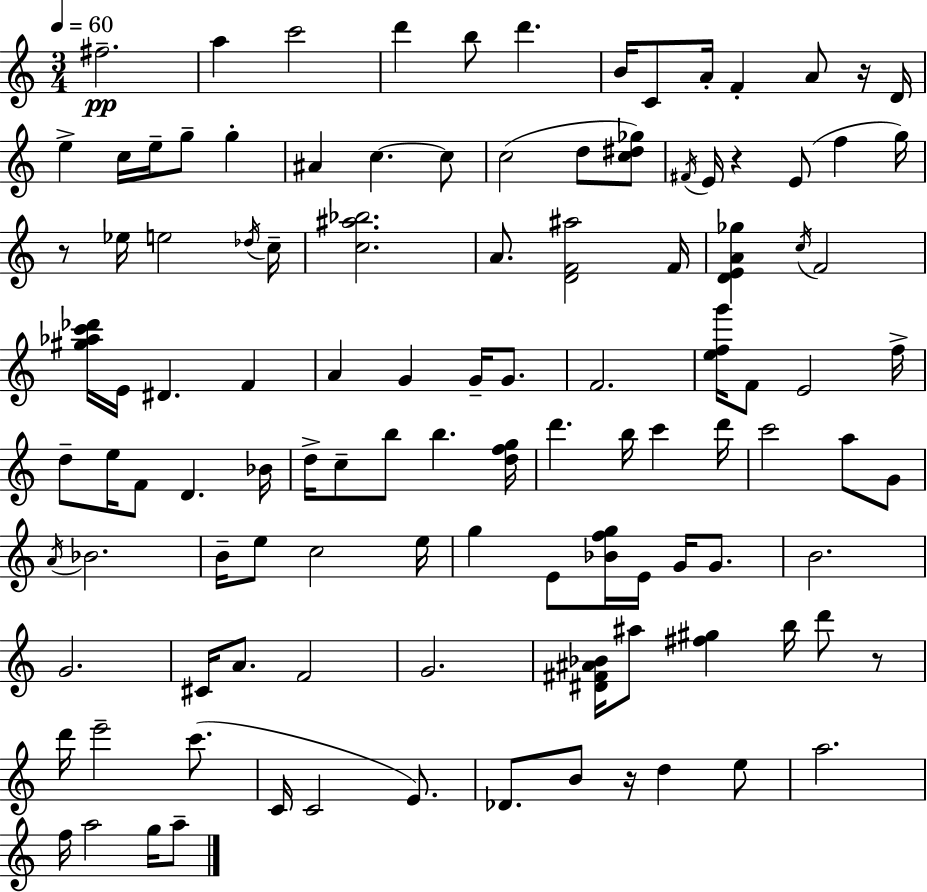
F#5/h. A5/q C6/h D6/q B5/e D6/q. B4/s C4/e A4/s F4/q A4/e R/s D4/s E5/q C5/s E5/s G5/e G5/q A#4/q C5/q. C5/e C5/h D5/e [C5,D#5,Gb5]/e {F#4/s} E4/s R/q E4/e F5/q G5/s R/e Eb5/s E5/h {Db5/s} C5/s [C5,A#5,Bb5]/h. A4/e. [D4,F4,A#5]/h F4/s [D4,E4,A4,Gb5]/q {C5/s} F4/h [G#5,Ab5,C6,Db6]/s E4/s D#4/q. F4/q A4/q G4/q G4/s G4/e. F4/h. [E5,F5,G6]/s F4/e E4/h F5/s D5/e E5/s F4/e D4/q. Bb4/s D5/s C5/e B5/e B5/q. [D5,F5,G5]/s D6/q. B5/s C6/q D6/s C6/h A5/e G4/e {A4/s} Bb4/h. B4/s E5/e C5/h E5/s G5/q E4/e [Bb4,F5,G5]/s E4/s G4/s G4/e. B4/h. G4/h. C#4/s A4/e. F4/h G4/h. [D#4,F#4,A#4,Bb4]/s A#5/e [F#5,G#5]/q B5/s D6/e R/e D6/s E6/h C6/e. C4/s C4/h E4/e. Db4/e. B4/e R/s D5/q E5/e A5/h. F5/s A5/h G5/s A5/e